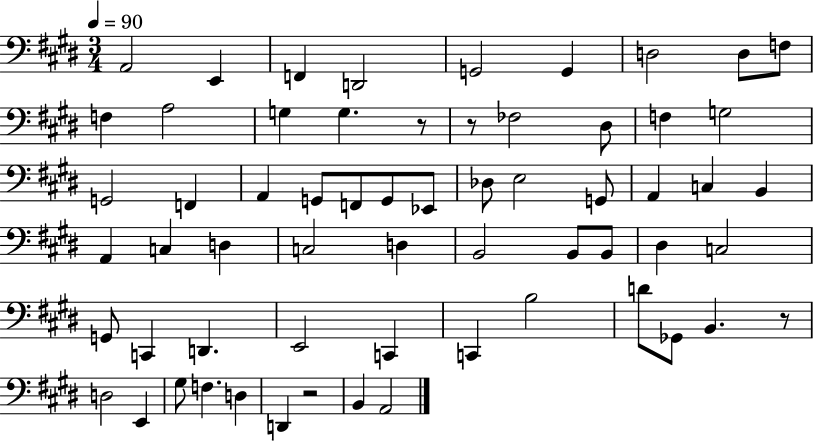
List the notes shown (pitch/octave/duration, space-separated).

A2/h E2/q F2/q D2/h G2/h G2/q D3/h D3/e F3/e F3/q A3/h G3/q G3/q. R/e R/e Fb3/h D#3/e F3/q G3/h G2/h F2/q A2/q G2/e F2/e G2/e Eb2/e Db3/e E3/h G2/e A2/q C3/q B2/q A2/q C3/q D3/q C3/h D3/q B2/h B2/e B2/e D#3/q C3/h G2/e C2/q D2/q. E2/h C2/q C2/q B3/h D4/e Gb2/e B2/q. R/e D3/h E2/q G#3/e F3/q. D3/q D2/q R/h B2/q A2/h